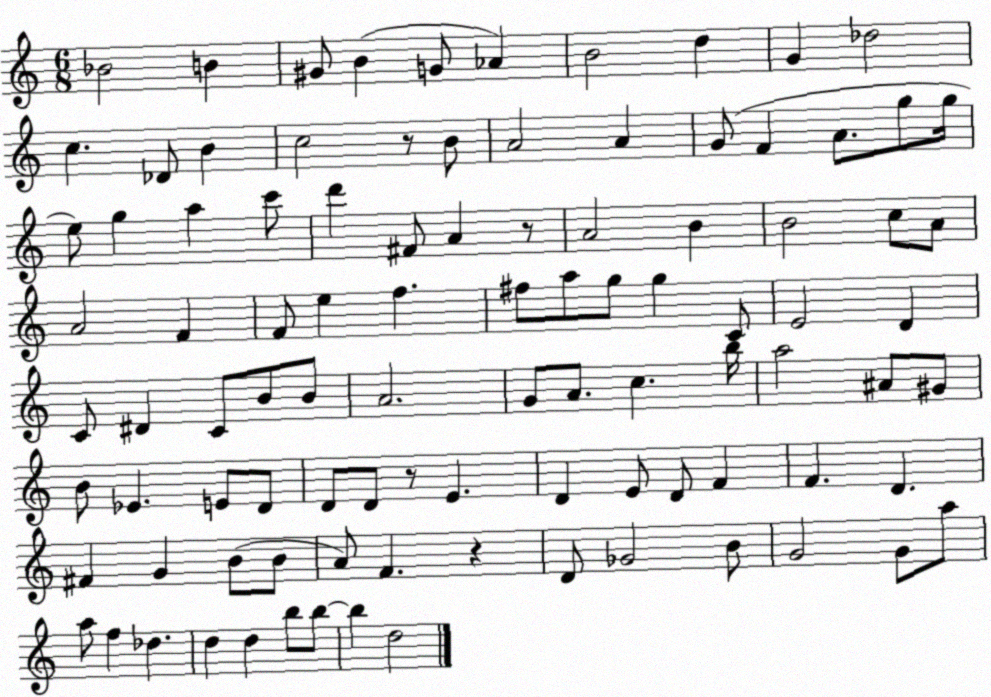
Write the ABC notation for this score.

X:1
T:
M:6/8
L:1/8
K:C
_B4 =B2 | ^G (B2 =G _A2) | B4 d2 | G2 _d4 |
c3 _D B2 | c4 z B | A4 A2 | (G F2 A3/2 g g/2 |
e) g2 a2 c' | d'2 ^F A2 z | A4 B2 | B4 c A |
A4 F2 | F e2 f3 | ^f a g g2 C | E4 D2 |
C ^D2 C B B | A6 | G A3/2 c3 b/2 | a4 ^A ^G |
B _E3 =E D | D D z E3 | D2 E D F2 | F3 D3 |
^F2 G2 (B B | A) F3 z2 | D _G4 B | G4 G a |
a f2 _d3 | d2 d2 b b- | b2 d4 |]